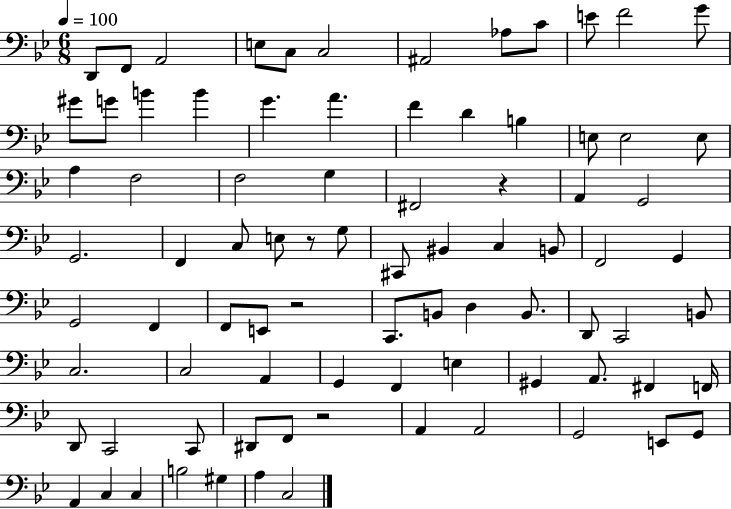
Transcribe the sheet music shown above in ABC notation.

X:1
T:
M:6/8
L:1/8
Q:1/4=100
K:Bb clef=bass
D,, F,, A,,4 | =E, C, C,4 | ^A,,4 _A, C | =E F4 G |
^G =G =B2 =B2 | G3 A3 | F2 D2 =B,2 | =E, =E,4 =E, |
A,2 F,4 | F,4 G,2 | ^F,,4 z2 | A,,2 G,,4 |
G,,6 | F,,2 C, =E, z G, | ^C,, ^B,,2 =C,2 =B,, | F,,4 G,,2 |
G,,4 F,,2 | F,, =E,, z4 | C,,3/2 =B,, D,2 =B,,3/2 | D,, C,,4 =B,, |
C,6 | C,4 A,,2 | G,,2 F,,2 =E,2 | ^G,,2 A,,3/2 ^F,,2 =F,,/2 |
D,, C,,4 C,, | ^D,, F,, z4 | A,,2 A,,4 | G,,4 =E,, G,, |
A,,2 C,2 C,2 | =B,4 ^G,2 | A,2 C,4 |]